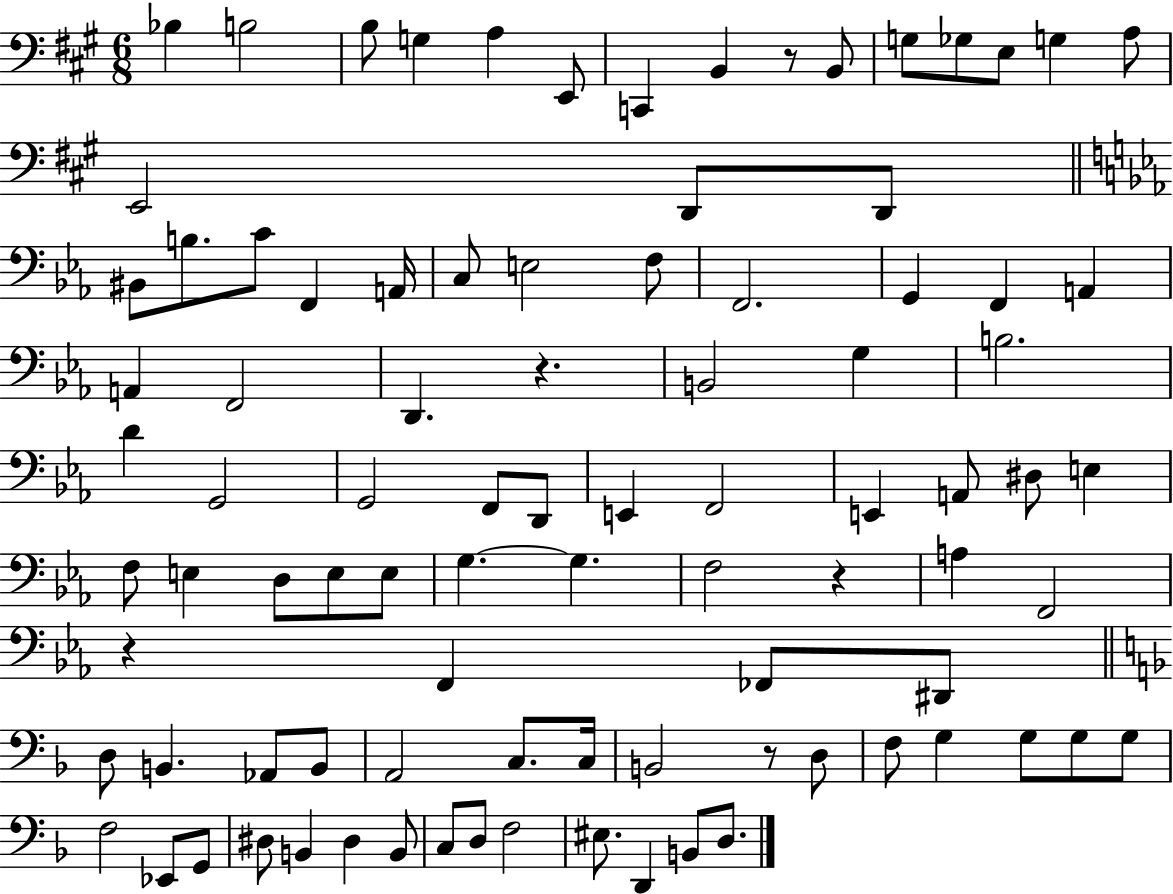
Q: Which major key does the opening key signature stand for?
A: A major